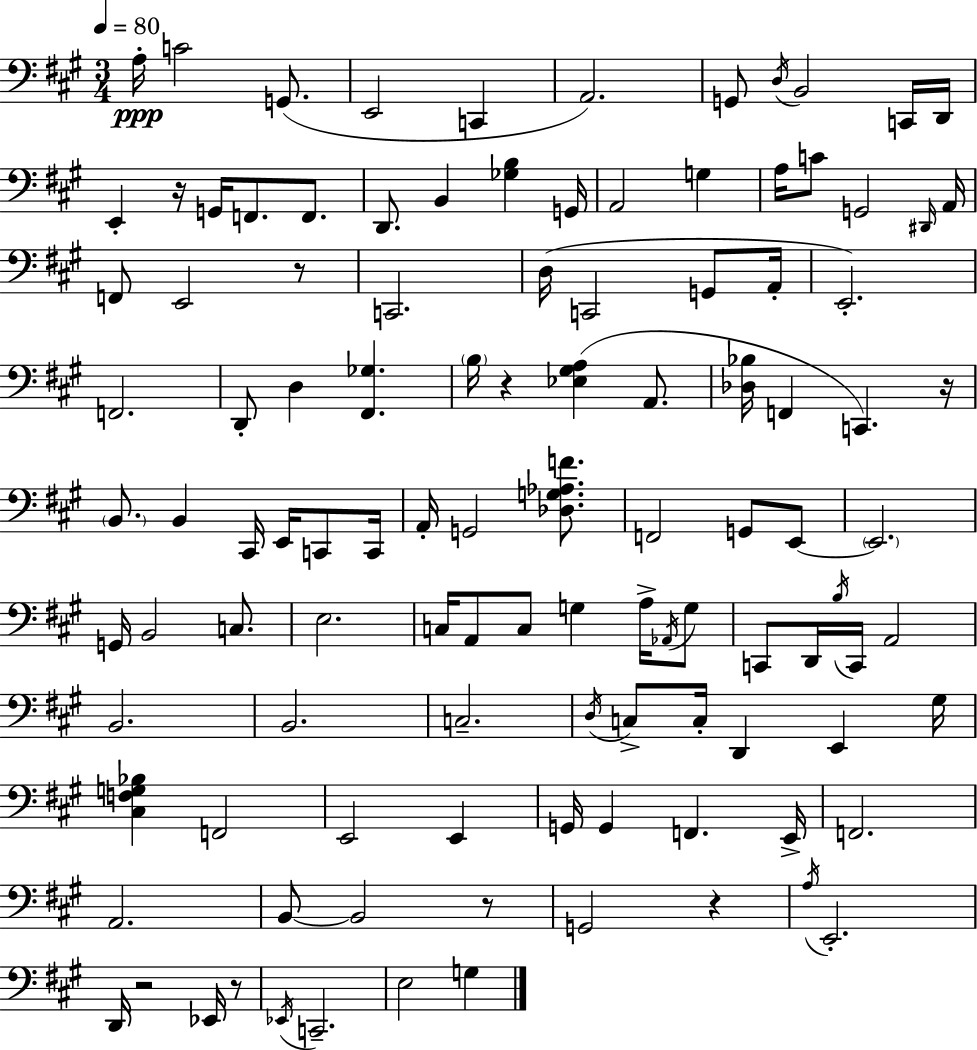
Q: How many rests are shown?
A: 8